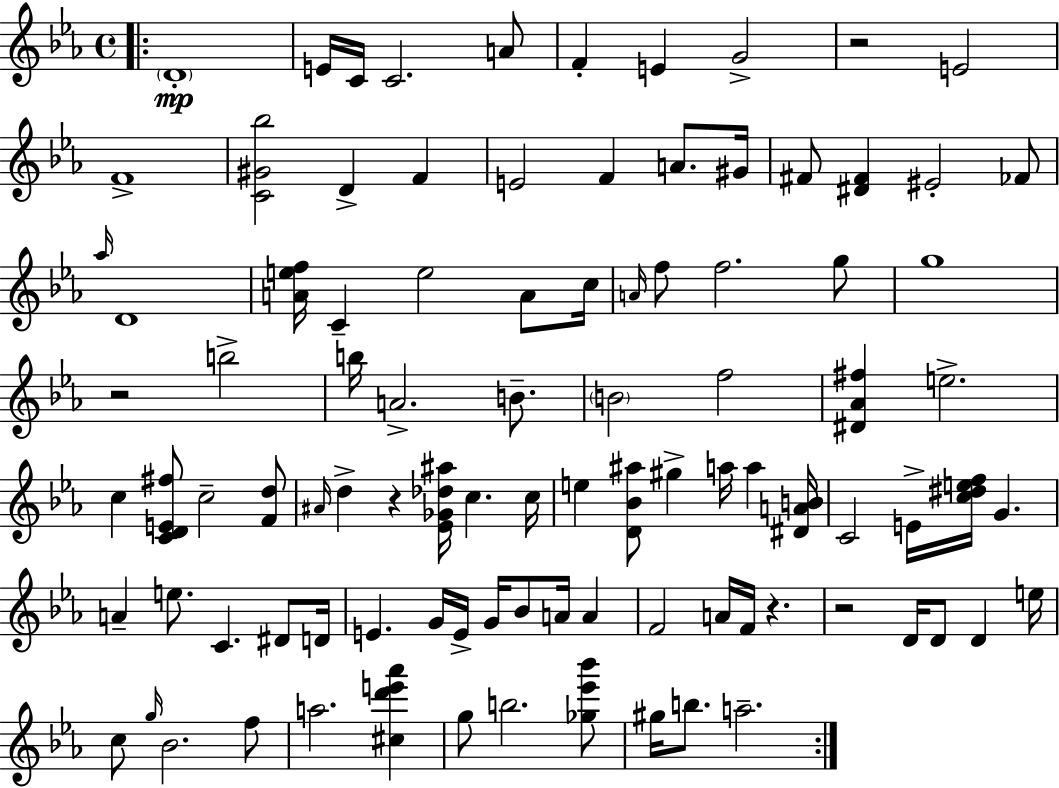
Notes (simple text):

D4/w E4/s C4/s C4/h. A4/e F4/q E4/q G4/h R/h E4/h F4/w [C4,G#4,Bb5]/h D4/q F4/q E4/h F4/q A4/e. G#4/s F#4/e [D#4,F#4]/q E#4/h Fb4/e {Ab5/s} D4/w [A4,E5,F5]/s C4/q E5/h A4/e C5/s {A4/s} F5/e F5/h. G5/e G5/w R/h B5/h B5/s A4/h. B4/e. B4/h F5/h [D#4,Ab4,F#5]/q E5/h. C5/q [C4,D4,E4,F#5]/e C5/h [F4,D5]/e {A#4/s} D5/q R/q [Eb4,Gb4,Db5,A#5]/s C5/q. C5/s E5/q [D4,Bb4,A#5]/e G#5/q A5/s A5/q [D#4,A4,B4]/s C4/h E4/s [C5,D#5,E5,F5]/s G4/q. A4/q E5/e. C4/q. D#4/e D4/s E4/q. G4/s E4/s G4/s Bb4/e A4/s A4/q F4/h A4/s F4/s R/q. R/h D4/s D4/e D4/q E5/s C5/e {G5/s} Bb4/h. F5/e A5/h. [C#5,D6,E6,Ab6]/q G5/e B5/h. [Gb5,Eb6,Bb6]/e G#5/s B5/e. A5/h.